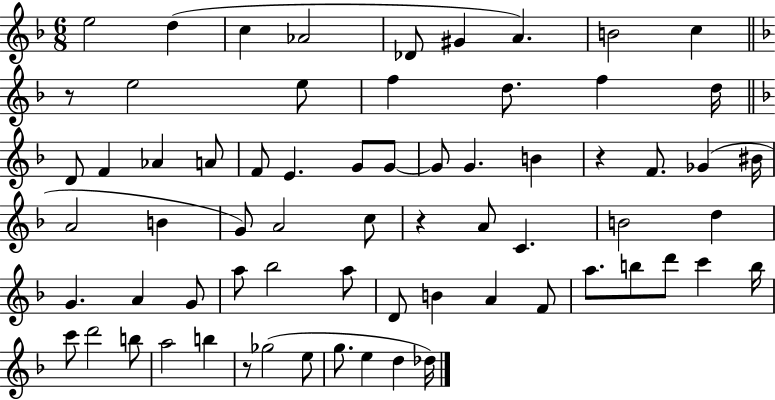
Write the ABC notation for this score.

X:1
T:
M:6/8
L:1/8
K:F
e4 (d2 | c2 _A4 | _D ^G2 A3) | =B4 c2 ||
K:F
z e4 e | f2 d3/2 f2 d/2 ||
K:F
D F2 _A2 =A | F E3 G G- | G G3 =B2 | z2 F3/2 (_G2 ^B/2 |
A4 =B2 | G) A4 c | z2 A C3 | =B4 d2 |
G3 A2 G | a b4 a | D =B2 A2 F | a3/2 =b d' c'2 =b/2 |
c' d'4 =b | a4 =b2 | z (_g4 e | g3/2 e2 d2 _d/2) |]